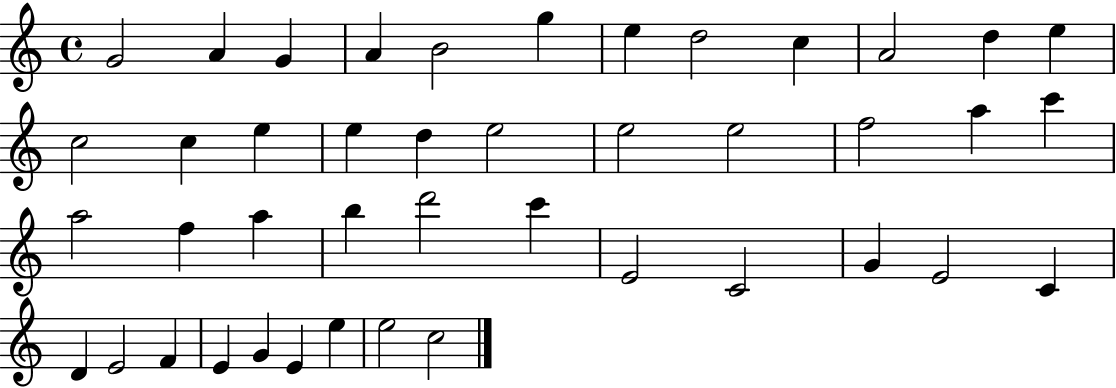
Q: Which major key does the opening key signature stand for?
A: C major